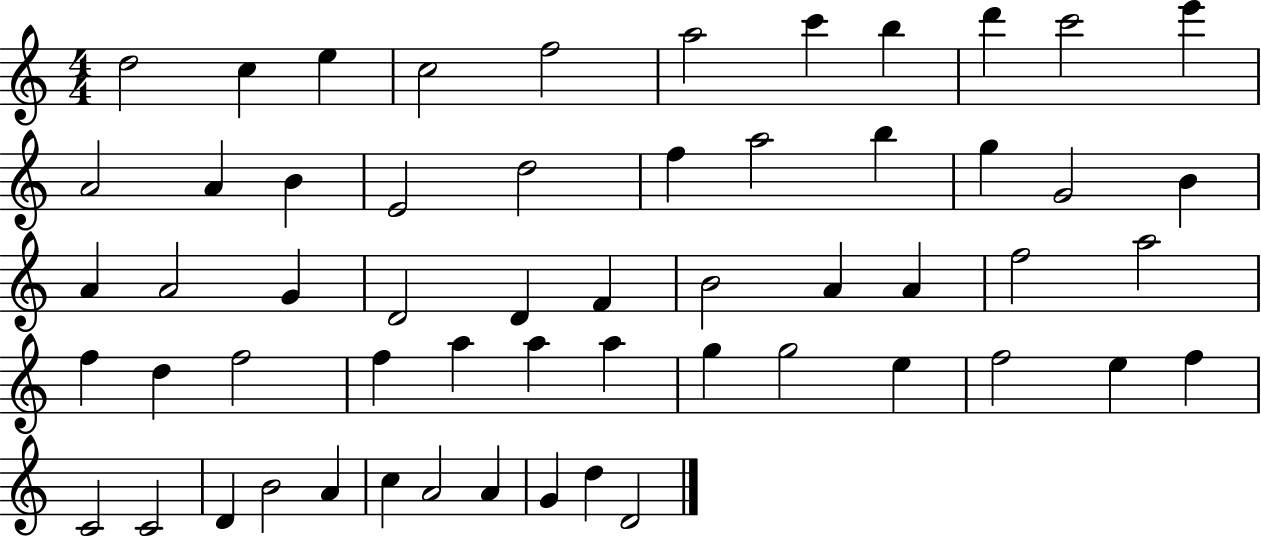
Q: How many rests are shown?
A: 0